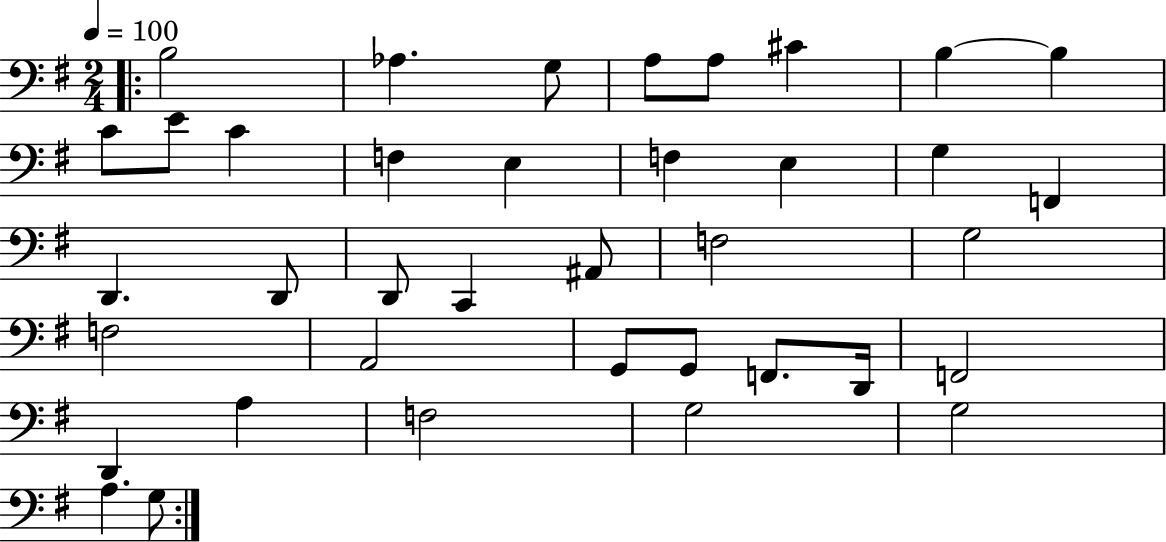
B3/h Ab3/q. G3/e A3/e A3/e C#4/q B3/q B3/q C4/e E4/e C4/q F3/q E3/q F3/q E3/q G3/q F2/q D2/q. D2/e D2/e C2/q A#2/e F3/h G3/h F3/h A2/h G2/e G2/e F2/e. D2/s F2/h D2/q A3/q F3/h G3/h G3/h A3/q. G3/e